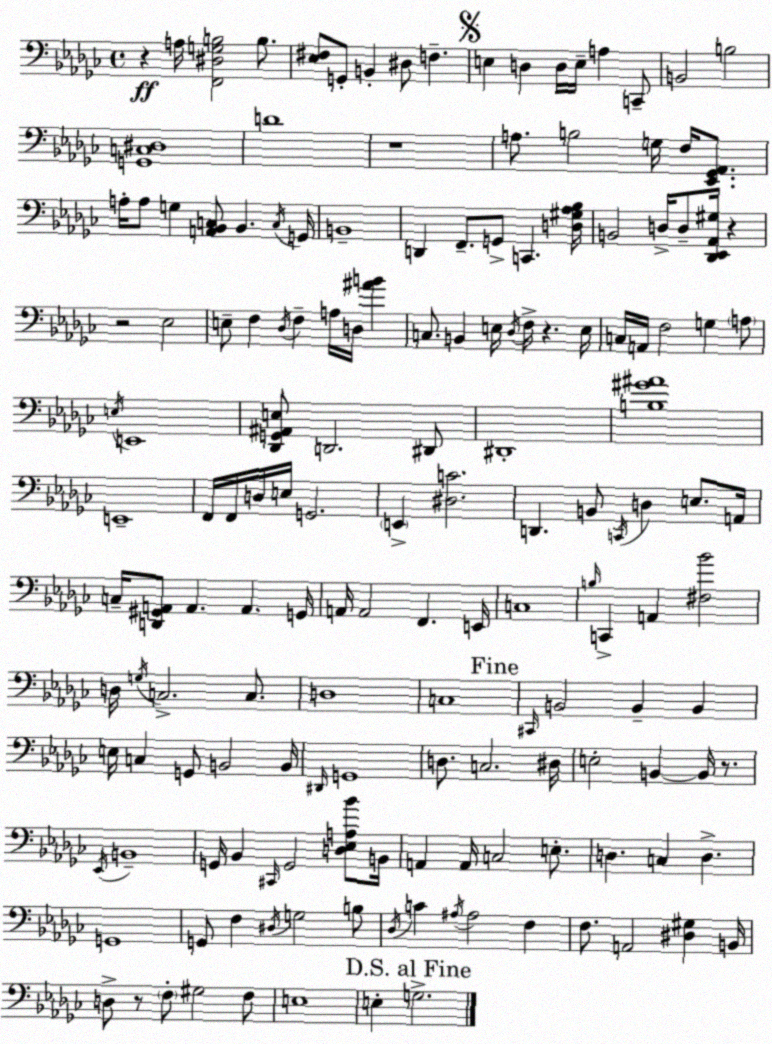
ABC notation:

X:1
T:
M:C
L:1/8
K:Ebm clef=bass
!ff!z2 =A,/2 [F,,^D,=G,=B,]4 =B,3/2 | [E,^F,] .=G,, .=B,,2 ^D, !tenuto!=F,3 !segno!| =E,2 =D,2 =D,/2 !tenuto!=E,/2 =A,2 !tenuto!=C,, | =B,,4 =B,4 |
[=G,,=C,^D,]8 | =D8 | z8 | =A,3/2 =B,4 =G,/2 F,/2 [E,,_G,,_A,,]3/2 |
.=A,/2 =A, =G,2 [=A,,B,,=C,] B,,3 {/=C,/2} =G,,/2 | !tenuto!=B,,8 | =D,,2 !tenuto!F,,3/2 !accent!=G,, =C,,3 [=D,^G,A,B,]/2 | =B,,4 !accent!=D,/2 !tenuto!=D, [_D,,E,,A,,^G,]/2 z2 |
z4 E,4 | !tenuto!=E, F,2 {/D,/2} !tenuto!F,2 =A,/2 =D,/2 [^A=B]2 | =C,3/2 =B,,2 =E,/2 {/D,/2} !accent!F,/2 z3 =E,/2 | =C,/2 =A,,/2 F,4 =G,2 =A, |
{/=E,/2} =E,,8 | [D,,=G,,^A,,=E,] =D,,6 ^D,, | .^D,,8 | [=B,^G^A]8 |
!tenuto!=E,,8 | F,,/2 F,,/2 =D,/2 =E,/2 =G,,6 | !accent!=E,,2 [^D,=C]6 | =D,,3 =B,, {/=C,,/2} =D,2 =E,3/2 =A,,/2 |
!tenuto!=C,/2 [=D,,^G,,=A,,] =A,,3 =A,,3 =G,,/2 | =A,,/2 =A,,4 F,,3 =E,,/2 | =C,8 | {=B,/2} !accent!=C,,2 =A,,2 [^F,_B]4 |
=D,/2 {/=G,/2} !accent!=C,6 =C,3/2 | =D,8 | =C,8 "^Fine"| {^C,,/2} =B,,4 !tenuto!=B,,2 =B,,2 |
=E,/2 =C,2 =G,, =B,,4 =B,,/2 | {^D,,/2} =G,,8 | =D,3/2 =C,6 ^D,/2 | .=E,4 =B,,2- =B,,/2 z3/2 |
{/E,,/2} !tenuto!=B,,8 | =G,,/2 B,,2 {^C,,/2} =G,,4 [=D,E,=A,B] =B,,/2 | =A,,2 =A,,/2 =C,4 .=E,3/2 | =D,3 =C,2 !accent!=D,3 |
=G,,8 | =G,, F,2 {/^D,/2} =G,4 =B, | {/D,/2} =C2 {/^A,/2} ^A,4 F,2 | F,3/2 =A,,4 [^D,^G,]2 =B,,/2 |
!accent!=D, z .F, ^G,4 F, | =E,8 | .=E,2 !accent!=G,6 "^D.S. al Fine"|]